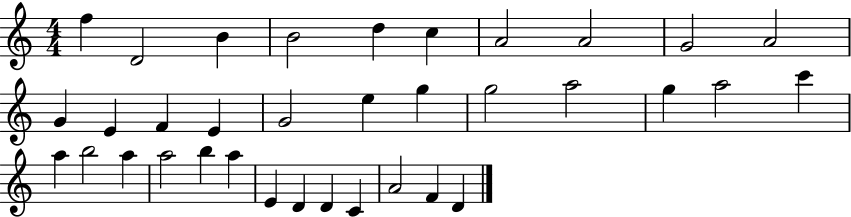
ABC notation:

X:1
T:
M:4/4
L:1/8
K:C
f2 D4 B2 | B4 d2 c2 | A4 A4 | G4 A4 |
G2 E2 F2 E2 | G4 e2 g2 | g4 a4 | g2 a4 c'2 |
a2 b4 a2 | a4 b2 a2 | E2 D2 D2 C2 | A4 F2 D2 |]